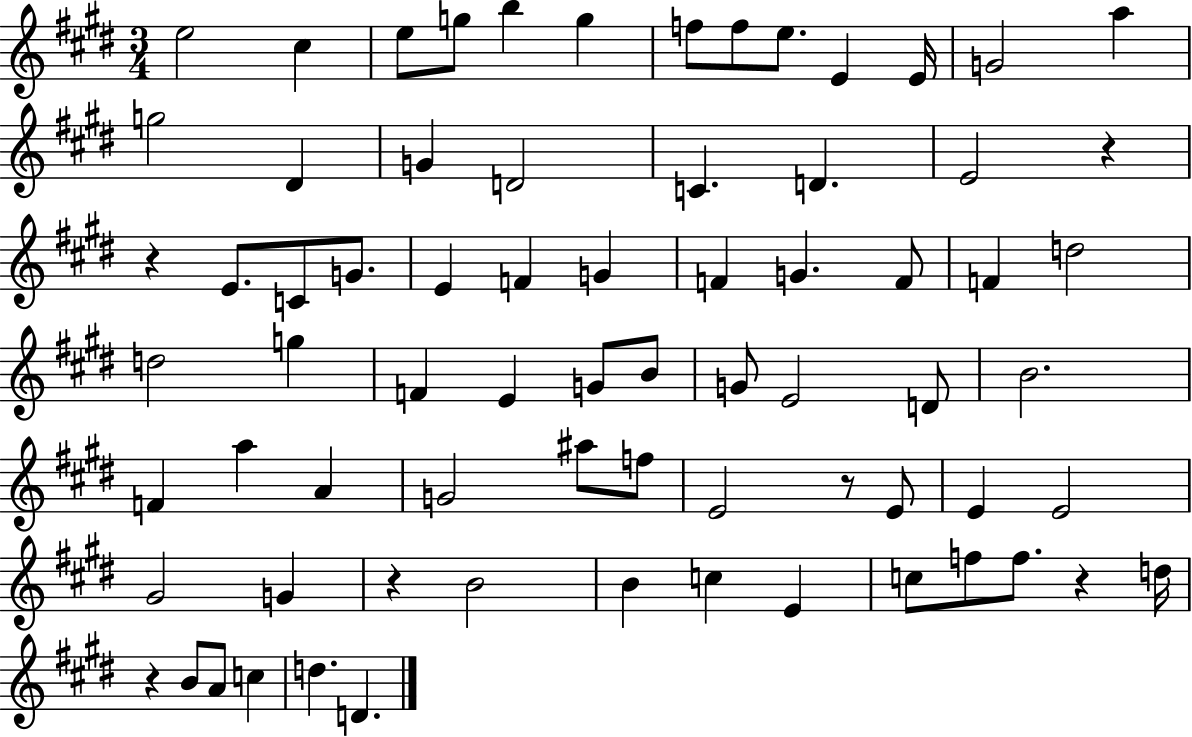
{
  \clef treble
  \numericTimeSignature
  \time 3/4
  \key e \major
  e''2 cis''4 | e''8 g''8 b''4 g''4 | f''8 f''8 e''8. e'4 e'16 | g'2 a''4 | \break g''2 dis'4 | g'4 d'2 | c'4. d'4. | e'2 r4 | \break r4 e'8. c'8 g'8. | e'4 f'4 g'4 | f'4 g'4. f'8 | f'4 d''2 | \break d''2 g''4 | f'4 e'4 g'8 b'8 | g'8 e'2 d'8 | b'2. | \break f'4 a''4 a'4 | g'2 ais''8 f''8 | e'2 r8 e'8 | e'4 e'2 | \break gis'2 g'4 | r4 b'2 | b'4 c''4 e'4 | c''8 f''8 f''8. r4 d''16 | \break r4 b'8 a'8 c''4 | d''4. d'4. | \bar "|."
}